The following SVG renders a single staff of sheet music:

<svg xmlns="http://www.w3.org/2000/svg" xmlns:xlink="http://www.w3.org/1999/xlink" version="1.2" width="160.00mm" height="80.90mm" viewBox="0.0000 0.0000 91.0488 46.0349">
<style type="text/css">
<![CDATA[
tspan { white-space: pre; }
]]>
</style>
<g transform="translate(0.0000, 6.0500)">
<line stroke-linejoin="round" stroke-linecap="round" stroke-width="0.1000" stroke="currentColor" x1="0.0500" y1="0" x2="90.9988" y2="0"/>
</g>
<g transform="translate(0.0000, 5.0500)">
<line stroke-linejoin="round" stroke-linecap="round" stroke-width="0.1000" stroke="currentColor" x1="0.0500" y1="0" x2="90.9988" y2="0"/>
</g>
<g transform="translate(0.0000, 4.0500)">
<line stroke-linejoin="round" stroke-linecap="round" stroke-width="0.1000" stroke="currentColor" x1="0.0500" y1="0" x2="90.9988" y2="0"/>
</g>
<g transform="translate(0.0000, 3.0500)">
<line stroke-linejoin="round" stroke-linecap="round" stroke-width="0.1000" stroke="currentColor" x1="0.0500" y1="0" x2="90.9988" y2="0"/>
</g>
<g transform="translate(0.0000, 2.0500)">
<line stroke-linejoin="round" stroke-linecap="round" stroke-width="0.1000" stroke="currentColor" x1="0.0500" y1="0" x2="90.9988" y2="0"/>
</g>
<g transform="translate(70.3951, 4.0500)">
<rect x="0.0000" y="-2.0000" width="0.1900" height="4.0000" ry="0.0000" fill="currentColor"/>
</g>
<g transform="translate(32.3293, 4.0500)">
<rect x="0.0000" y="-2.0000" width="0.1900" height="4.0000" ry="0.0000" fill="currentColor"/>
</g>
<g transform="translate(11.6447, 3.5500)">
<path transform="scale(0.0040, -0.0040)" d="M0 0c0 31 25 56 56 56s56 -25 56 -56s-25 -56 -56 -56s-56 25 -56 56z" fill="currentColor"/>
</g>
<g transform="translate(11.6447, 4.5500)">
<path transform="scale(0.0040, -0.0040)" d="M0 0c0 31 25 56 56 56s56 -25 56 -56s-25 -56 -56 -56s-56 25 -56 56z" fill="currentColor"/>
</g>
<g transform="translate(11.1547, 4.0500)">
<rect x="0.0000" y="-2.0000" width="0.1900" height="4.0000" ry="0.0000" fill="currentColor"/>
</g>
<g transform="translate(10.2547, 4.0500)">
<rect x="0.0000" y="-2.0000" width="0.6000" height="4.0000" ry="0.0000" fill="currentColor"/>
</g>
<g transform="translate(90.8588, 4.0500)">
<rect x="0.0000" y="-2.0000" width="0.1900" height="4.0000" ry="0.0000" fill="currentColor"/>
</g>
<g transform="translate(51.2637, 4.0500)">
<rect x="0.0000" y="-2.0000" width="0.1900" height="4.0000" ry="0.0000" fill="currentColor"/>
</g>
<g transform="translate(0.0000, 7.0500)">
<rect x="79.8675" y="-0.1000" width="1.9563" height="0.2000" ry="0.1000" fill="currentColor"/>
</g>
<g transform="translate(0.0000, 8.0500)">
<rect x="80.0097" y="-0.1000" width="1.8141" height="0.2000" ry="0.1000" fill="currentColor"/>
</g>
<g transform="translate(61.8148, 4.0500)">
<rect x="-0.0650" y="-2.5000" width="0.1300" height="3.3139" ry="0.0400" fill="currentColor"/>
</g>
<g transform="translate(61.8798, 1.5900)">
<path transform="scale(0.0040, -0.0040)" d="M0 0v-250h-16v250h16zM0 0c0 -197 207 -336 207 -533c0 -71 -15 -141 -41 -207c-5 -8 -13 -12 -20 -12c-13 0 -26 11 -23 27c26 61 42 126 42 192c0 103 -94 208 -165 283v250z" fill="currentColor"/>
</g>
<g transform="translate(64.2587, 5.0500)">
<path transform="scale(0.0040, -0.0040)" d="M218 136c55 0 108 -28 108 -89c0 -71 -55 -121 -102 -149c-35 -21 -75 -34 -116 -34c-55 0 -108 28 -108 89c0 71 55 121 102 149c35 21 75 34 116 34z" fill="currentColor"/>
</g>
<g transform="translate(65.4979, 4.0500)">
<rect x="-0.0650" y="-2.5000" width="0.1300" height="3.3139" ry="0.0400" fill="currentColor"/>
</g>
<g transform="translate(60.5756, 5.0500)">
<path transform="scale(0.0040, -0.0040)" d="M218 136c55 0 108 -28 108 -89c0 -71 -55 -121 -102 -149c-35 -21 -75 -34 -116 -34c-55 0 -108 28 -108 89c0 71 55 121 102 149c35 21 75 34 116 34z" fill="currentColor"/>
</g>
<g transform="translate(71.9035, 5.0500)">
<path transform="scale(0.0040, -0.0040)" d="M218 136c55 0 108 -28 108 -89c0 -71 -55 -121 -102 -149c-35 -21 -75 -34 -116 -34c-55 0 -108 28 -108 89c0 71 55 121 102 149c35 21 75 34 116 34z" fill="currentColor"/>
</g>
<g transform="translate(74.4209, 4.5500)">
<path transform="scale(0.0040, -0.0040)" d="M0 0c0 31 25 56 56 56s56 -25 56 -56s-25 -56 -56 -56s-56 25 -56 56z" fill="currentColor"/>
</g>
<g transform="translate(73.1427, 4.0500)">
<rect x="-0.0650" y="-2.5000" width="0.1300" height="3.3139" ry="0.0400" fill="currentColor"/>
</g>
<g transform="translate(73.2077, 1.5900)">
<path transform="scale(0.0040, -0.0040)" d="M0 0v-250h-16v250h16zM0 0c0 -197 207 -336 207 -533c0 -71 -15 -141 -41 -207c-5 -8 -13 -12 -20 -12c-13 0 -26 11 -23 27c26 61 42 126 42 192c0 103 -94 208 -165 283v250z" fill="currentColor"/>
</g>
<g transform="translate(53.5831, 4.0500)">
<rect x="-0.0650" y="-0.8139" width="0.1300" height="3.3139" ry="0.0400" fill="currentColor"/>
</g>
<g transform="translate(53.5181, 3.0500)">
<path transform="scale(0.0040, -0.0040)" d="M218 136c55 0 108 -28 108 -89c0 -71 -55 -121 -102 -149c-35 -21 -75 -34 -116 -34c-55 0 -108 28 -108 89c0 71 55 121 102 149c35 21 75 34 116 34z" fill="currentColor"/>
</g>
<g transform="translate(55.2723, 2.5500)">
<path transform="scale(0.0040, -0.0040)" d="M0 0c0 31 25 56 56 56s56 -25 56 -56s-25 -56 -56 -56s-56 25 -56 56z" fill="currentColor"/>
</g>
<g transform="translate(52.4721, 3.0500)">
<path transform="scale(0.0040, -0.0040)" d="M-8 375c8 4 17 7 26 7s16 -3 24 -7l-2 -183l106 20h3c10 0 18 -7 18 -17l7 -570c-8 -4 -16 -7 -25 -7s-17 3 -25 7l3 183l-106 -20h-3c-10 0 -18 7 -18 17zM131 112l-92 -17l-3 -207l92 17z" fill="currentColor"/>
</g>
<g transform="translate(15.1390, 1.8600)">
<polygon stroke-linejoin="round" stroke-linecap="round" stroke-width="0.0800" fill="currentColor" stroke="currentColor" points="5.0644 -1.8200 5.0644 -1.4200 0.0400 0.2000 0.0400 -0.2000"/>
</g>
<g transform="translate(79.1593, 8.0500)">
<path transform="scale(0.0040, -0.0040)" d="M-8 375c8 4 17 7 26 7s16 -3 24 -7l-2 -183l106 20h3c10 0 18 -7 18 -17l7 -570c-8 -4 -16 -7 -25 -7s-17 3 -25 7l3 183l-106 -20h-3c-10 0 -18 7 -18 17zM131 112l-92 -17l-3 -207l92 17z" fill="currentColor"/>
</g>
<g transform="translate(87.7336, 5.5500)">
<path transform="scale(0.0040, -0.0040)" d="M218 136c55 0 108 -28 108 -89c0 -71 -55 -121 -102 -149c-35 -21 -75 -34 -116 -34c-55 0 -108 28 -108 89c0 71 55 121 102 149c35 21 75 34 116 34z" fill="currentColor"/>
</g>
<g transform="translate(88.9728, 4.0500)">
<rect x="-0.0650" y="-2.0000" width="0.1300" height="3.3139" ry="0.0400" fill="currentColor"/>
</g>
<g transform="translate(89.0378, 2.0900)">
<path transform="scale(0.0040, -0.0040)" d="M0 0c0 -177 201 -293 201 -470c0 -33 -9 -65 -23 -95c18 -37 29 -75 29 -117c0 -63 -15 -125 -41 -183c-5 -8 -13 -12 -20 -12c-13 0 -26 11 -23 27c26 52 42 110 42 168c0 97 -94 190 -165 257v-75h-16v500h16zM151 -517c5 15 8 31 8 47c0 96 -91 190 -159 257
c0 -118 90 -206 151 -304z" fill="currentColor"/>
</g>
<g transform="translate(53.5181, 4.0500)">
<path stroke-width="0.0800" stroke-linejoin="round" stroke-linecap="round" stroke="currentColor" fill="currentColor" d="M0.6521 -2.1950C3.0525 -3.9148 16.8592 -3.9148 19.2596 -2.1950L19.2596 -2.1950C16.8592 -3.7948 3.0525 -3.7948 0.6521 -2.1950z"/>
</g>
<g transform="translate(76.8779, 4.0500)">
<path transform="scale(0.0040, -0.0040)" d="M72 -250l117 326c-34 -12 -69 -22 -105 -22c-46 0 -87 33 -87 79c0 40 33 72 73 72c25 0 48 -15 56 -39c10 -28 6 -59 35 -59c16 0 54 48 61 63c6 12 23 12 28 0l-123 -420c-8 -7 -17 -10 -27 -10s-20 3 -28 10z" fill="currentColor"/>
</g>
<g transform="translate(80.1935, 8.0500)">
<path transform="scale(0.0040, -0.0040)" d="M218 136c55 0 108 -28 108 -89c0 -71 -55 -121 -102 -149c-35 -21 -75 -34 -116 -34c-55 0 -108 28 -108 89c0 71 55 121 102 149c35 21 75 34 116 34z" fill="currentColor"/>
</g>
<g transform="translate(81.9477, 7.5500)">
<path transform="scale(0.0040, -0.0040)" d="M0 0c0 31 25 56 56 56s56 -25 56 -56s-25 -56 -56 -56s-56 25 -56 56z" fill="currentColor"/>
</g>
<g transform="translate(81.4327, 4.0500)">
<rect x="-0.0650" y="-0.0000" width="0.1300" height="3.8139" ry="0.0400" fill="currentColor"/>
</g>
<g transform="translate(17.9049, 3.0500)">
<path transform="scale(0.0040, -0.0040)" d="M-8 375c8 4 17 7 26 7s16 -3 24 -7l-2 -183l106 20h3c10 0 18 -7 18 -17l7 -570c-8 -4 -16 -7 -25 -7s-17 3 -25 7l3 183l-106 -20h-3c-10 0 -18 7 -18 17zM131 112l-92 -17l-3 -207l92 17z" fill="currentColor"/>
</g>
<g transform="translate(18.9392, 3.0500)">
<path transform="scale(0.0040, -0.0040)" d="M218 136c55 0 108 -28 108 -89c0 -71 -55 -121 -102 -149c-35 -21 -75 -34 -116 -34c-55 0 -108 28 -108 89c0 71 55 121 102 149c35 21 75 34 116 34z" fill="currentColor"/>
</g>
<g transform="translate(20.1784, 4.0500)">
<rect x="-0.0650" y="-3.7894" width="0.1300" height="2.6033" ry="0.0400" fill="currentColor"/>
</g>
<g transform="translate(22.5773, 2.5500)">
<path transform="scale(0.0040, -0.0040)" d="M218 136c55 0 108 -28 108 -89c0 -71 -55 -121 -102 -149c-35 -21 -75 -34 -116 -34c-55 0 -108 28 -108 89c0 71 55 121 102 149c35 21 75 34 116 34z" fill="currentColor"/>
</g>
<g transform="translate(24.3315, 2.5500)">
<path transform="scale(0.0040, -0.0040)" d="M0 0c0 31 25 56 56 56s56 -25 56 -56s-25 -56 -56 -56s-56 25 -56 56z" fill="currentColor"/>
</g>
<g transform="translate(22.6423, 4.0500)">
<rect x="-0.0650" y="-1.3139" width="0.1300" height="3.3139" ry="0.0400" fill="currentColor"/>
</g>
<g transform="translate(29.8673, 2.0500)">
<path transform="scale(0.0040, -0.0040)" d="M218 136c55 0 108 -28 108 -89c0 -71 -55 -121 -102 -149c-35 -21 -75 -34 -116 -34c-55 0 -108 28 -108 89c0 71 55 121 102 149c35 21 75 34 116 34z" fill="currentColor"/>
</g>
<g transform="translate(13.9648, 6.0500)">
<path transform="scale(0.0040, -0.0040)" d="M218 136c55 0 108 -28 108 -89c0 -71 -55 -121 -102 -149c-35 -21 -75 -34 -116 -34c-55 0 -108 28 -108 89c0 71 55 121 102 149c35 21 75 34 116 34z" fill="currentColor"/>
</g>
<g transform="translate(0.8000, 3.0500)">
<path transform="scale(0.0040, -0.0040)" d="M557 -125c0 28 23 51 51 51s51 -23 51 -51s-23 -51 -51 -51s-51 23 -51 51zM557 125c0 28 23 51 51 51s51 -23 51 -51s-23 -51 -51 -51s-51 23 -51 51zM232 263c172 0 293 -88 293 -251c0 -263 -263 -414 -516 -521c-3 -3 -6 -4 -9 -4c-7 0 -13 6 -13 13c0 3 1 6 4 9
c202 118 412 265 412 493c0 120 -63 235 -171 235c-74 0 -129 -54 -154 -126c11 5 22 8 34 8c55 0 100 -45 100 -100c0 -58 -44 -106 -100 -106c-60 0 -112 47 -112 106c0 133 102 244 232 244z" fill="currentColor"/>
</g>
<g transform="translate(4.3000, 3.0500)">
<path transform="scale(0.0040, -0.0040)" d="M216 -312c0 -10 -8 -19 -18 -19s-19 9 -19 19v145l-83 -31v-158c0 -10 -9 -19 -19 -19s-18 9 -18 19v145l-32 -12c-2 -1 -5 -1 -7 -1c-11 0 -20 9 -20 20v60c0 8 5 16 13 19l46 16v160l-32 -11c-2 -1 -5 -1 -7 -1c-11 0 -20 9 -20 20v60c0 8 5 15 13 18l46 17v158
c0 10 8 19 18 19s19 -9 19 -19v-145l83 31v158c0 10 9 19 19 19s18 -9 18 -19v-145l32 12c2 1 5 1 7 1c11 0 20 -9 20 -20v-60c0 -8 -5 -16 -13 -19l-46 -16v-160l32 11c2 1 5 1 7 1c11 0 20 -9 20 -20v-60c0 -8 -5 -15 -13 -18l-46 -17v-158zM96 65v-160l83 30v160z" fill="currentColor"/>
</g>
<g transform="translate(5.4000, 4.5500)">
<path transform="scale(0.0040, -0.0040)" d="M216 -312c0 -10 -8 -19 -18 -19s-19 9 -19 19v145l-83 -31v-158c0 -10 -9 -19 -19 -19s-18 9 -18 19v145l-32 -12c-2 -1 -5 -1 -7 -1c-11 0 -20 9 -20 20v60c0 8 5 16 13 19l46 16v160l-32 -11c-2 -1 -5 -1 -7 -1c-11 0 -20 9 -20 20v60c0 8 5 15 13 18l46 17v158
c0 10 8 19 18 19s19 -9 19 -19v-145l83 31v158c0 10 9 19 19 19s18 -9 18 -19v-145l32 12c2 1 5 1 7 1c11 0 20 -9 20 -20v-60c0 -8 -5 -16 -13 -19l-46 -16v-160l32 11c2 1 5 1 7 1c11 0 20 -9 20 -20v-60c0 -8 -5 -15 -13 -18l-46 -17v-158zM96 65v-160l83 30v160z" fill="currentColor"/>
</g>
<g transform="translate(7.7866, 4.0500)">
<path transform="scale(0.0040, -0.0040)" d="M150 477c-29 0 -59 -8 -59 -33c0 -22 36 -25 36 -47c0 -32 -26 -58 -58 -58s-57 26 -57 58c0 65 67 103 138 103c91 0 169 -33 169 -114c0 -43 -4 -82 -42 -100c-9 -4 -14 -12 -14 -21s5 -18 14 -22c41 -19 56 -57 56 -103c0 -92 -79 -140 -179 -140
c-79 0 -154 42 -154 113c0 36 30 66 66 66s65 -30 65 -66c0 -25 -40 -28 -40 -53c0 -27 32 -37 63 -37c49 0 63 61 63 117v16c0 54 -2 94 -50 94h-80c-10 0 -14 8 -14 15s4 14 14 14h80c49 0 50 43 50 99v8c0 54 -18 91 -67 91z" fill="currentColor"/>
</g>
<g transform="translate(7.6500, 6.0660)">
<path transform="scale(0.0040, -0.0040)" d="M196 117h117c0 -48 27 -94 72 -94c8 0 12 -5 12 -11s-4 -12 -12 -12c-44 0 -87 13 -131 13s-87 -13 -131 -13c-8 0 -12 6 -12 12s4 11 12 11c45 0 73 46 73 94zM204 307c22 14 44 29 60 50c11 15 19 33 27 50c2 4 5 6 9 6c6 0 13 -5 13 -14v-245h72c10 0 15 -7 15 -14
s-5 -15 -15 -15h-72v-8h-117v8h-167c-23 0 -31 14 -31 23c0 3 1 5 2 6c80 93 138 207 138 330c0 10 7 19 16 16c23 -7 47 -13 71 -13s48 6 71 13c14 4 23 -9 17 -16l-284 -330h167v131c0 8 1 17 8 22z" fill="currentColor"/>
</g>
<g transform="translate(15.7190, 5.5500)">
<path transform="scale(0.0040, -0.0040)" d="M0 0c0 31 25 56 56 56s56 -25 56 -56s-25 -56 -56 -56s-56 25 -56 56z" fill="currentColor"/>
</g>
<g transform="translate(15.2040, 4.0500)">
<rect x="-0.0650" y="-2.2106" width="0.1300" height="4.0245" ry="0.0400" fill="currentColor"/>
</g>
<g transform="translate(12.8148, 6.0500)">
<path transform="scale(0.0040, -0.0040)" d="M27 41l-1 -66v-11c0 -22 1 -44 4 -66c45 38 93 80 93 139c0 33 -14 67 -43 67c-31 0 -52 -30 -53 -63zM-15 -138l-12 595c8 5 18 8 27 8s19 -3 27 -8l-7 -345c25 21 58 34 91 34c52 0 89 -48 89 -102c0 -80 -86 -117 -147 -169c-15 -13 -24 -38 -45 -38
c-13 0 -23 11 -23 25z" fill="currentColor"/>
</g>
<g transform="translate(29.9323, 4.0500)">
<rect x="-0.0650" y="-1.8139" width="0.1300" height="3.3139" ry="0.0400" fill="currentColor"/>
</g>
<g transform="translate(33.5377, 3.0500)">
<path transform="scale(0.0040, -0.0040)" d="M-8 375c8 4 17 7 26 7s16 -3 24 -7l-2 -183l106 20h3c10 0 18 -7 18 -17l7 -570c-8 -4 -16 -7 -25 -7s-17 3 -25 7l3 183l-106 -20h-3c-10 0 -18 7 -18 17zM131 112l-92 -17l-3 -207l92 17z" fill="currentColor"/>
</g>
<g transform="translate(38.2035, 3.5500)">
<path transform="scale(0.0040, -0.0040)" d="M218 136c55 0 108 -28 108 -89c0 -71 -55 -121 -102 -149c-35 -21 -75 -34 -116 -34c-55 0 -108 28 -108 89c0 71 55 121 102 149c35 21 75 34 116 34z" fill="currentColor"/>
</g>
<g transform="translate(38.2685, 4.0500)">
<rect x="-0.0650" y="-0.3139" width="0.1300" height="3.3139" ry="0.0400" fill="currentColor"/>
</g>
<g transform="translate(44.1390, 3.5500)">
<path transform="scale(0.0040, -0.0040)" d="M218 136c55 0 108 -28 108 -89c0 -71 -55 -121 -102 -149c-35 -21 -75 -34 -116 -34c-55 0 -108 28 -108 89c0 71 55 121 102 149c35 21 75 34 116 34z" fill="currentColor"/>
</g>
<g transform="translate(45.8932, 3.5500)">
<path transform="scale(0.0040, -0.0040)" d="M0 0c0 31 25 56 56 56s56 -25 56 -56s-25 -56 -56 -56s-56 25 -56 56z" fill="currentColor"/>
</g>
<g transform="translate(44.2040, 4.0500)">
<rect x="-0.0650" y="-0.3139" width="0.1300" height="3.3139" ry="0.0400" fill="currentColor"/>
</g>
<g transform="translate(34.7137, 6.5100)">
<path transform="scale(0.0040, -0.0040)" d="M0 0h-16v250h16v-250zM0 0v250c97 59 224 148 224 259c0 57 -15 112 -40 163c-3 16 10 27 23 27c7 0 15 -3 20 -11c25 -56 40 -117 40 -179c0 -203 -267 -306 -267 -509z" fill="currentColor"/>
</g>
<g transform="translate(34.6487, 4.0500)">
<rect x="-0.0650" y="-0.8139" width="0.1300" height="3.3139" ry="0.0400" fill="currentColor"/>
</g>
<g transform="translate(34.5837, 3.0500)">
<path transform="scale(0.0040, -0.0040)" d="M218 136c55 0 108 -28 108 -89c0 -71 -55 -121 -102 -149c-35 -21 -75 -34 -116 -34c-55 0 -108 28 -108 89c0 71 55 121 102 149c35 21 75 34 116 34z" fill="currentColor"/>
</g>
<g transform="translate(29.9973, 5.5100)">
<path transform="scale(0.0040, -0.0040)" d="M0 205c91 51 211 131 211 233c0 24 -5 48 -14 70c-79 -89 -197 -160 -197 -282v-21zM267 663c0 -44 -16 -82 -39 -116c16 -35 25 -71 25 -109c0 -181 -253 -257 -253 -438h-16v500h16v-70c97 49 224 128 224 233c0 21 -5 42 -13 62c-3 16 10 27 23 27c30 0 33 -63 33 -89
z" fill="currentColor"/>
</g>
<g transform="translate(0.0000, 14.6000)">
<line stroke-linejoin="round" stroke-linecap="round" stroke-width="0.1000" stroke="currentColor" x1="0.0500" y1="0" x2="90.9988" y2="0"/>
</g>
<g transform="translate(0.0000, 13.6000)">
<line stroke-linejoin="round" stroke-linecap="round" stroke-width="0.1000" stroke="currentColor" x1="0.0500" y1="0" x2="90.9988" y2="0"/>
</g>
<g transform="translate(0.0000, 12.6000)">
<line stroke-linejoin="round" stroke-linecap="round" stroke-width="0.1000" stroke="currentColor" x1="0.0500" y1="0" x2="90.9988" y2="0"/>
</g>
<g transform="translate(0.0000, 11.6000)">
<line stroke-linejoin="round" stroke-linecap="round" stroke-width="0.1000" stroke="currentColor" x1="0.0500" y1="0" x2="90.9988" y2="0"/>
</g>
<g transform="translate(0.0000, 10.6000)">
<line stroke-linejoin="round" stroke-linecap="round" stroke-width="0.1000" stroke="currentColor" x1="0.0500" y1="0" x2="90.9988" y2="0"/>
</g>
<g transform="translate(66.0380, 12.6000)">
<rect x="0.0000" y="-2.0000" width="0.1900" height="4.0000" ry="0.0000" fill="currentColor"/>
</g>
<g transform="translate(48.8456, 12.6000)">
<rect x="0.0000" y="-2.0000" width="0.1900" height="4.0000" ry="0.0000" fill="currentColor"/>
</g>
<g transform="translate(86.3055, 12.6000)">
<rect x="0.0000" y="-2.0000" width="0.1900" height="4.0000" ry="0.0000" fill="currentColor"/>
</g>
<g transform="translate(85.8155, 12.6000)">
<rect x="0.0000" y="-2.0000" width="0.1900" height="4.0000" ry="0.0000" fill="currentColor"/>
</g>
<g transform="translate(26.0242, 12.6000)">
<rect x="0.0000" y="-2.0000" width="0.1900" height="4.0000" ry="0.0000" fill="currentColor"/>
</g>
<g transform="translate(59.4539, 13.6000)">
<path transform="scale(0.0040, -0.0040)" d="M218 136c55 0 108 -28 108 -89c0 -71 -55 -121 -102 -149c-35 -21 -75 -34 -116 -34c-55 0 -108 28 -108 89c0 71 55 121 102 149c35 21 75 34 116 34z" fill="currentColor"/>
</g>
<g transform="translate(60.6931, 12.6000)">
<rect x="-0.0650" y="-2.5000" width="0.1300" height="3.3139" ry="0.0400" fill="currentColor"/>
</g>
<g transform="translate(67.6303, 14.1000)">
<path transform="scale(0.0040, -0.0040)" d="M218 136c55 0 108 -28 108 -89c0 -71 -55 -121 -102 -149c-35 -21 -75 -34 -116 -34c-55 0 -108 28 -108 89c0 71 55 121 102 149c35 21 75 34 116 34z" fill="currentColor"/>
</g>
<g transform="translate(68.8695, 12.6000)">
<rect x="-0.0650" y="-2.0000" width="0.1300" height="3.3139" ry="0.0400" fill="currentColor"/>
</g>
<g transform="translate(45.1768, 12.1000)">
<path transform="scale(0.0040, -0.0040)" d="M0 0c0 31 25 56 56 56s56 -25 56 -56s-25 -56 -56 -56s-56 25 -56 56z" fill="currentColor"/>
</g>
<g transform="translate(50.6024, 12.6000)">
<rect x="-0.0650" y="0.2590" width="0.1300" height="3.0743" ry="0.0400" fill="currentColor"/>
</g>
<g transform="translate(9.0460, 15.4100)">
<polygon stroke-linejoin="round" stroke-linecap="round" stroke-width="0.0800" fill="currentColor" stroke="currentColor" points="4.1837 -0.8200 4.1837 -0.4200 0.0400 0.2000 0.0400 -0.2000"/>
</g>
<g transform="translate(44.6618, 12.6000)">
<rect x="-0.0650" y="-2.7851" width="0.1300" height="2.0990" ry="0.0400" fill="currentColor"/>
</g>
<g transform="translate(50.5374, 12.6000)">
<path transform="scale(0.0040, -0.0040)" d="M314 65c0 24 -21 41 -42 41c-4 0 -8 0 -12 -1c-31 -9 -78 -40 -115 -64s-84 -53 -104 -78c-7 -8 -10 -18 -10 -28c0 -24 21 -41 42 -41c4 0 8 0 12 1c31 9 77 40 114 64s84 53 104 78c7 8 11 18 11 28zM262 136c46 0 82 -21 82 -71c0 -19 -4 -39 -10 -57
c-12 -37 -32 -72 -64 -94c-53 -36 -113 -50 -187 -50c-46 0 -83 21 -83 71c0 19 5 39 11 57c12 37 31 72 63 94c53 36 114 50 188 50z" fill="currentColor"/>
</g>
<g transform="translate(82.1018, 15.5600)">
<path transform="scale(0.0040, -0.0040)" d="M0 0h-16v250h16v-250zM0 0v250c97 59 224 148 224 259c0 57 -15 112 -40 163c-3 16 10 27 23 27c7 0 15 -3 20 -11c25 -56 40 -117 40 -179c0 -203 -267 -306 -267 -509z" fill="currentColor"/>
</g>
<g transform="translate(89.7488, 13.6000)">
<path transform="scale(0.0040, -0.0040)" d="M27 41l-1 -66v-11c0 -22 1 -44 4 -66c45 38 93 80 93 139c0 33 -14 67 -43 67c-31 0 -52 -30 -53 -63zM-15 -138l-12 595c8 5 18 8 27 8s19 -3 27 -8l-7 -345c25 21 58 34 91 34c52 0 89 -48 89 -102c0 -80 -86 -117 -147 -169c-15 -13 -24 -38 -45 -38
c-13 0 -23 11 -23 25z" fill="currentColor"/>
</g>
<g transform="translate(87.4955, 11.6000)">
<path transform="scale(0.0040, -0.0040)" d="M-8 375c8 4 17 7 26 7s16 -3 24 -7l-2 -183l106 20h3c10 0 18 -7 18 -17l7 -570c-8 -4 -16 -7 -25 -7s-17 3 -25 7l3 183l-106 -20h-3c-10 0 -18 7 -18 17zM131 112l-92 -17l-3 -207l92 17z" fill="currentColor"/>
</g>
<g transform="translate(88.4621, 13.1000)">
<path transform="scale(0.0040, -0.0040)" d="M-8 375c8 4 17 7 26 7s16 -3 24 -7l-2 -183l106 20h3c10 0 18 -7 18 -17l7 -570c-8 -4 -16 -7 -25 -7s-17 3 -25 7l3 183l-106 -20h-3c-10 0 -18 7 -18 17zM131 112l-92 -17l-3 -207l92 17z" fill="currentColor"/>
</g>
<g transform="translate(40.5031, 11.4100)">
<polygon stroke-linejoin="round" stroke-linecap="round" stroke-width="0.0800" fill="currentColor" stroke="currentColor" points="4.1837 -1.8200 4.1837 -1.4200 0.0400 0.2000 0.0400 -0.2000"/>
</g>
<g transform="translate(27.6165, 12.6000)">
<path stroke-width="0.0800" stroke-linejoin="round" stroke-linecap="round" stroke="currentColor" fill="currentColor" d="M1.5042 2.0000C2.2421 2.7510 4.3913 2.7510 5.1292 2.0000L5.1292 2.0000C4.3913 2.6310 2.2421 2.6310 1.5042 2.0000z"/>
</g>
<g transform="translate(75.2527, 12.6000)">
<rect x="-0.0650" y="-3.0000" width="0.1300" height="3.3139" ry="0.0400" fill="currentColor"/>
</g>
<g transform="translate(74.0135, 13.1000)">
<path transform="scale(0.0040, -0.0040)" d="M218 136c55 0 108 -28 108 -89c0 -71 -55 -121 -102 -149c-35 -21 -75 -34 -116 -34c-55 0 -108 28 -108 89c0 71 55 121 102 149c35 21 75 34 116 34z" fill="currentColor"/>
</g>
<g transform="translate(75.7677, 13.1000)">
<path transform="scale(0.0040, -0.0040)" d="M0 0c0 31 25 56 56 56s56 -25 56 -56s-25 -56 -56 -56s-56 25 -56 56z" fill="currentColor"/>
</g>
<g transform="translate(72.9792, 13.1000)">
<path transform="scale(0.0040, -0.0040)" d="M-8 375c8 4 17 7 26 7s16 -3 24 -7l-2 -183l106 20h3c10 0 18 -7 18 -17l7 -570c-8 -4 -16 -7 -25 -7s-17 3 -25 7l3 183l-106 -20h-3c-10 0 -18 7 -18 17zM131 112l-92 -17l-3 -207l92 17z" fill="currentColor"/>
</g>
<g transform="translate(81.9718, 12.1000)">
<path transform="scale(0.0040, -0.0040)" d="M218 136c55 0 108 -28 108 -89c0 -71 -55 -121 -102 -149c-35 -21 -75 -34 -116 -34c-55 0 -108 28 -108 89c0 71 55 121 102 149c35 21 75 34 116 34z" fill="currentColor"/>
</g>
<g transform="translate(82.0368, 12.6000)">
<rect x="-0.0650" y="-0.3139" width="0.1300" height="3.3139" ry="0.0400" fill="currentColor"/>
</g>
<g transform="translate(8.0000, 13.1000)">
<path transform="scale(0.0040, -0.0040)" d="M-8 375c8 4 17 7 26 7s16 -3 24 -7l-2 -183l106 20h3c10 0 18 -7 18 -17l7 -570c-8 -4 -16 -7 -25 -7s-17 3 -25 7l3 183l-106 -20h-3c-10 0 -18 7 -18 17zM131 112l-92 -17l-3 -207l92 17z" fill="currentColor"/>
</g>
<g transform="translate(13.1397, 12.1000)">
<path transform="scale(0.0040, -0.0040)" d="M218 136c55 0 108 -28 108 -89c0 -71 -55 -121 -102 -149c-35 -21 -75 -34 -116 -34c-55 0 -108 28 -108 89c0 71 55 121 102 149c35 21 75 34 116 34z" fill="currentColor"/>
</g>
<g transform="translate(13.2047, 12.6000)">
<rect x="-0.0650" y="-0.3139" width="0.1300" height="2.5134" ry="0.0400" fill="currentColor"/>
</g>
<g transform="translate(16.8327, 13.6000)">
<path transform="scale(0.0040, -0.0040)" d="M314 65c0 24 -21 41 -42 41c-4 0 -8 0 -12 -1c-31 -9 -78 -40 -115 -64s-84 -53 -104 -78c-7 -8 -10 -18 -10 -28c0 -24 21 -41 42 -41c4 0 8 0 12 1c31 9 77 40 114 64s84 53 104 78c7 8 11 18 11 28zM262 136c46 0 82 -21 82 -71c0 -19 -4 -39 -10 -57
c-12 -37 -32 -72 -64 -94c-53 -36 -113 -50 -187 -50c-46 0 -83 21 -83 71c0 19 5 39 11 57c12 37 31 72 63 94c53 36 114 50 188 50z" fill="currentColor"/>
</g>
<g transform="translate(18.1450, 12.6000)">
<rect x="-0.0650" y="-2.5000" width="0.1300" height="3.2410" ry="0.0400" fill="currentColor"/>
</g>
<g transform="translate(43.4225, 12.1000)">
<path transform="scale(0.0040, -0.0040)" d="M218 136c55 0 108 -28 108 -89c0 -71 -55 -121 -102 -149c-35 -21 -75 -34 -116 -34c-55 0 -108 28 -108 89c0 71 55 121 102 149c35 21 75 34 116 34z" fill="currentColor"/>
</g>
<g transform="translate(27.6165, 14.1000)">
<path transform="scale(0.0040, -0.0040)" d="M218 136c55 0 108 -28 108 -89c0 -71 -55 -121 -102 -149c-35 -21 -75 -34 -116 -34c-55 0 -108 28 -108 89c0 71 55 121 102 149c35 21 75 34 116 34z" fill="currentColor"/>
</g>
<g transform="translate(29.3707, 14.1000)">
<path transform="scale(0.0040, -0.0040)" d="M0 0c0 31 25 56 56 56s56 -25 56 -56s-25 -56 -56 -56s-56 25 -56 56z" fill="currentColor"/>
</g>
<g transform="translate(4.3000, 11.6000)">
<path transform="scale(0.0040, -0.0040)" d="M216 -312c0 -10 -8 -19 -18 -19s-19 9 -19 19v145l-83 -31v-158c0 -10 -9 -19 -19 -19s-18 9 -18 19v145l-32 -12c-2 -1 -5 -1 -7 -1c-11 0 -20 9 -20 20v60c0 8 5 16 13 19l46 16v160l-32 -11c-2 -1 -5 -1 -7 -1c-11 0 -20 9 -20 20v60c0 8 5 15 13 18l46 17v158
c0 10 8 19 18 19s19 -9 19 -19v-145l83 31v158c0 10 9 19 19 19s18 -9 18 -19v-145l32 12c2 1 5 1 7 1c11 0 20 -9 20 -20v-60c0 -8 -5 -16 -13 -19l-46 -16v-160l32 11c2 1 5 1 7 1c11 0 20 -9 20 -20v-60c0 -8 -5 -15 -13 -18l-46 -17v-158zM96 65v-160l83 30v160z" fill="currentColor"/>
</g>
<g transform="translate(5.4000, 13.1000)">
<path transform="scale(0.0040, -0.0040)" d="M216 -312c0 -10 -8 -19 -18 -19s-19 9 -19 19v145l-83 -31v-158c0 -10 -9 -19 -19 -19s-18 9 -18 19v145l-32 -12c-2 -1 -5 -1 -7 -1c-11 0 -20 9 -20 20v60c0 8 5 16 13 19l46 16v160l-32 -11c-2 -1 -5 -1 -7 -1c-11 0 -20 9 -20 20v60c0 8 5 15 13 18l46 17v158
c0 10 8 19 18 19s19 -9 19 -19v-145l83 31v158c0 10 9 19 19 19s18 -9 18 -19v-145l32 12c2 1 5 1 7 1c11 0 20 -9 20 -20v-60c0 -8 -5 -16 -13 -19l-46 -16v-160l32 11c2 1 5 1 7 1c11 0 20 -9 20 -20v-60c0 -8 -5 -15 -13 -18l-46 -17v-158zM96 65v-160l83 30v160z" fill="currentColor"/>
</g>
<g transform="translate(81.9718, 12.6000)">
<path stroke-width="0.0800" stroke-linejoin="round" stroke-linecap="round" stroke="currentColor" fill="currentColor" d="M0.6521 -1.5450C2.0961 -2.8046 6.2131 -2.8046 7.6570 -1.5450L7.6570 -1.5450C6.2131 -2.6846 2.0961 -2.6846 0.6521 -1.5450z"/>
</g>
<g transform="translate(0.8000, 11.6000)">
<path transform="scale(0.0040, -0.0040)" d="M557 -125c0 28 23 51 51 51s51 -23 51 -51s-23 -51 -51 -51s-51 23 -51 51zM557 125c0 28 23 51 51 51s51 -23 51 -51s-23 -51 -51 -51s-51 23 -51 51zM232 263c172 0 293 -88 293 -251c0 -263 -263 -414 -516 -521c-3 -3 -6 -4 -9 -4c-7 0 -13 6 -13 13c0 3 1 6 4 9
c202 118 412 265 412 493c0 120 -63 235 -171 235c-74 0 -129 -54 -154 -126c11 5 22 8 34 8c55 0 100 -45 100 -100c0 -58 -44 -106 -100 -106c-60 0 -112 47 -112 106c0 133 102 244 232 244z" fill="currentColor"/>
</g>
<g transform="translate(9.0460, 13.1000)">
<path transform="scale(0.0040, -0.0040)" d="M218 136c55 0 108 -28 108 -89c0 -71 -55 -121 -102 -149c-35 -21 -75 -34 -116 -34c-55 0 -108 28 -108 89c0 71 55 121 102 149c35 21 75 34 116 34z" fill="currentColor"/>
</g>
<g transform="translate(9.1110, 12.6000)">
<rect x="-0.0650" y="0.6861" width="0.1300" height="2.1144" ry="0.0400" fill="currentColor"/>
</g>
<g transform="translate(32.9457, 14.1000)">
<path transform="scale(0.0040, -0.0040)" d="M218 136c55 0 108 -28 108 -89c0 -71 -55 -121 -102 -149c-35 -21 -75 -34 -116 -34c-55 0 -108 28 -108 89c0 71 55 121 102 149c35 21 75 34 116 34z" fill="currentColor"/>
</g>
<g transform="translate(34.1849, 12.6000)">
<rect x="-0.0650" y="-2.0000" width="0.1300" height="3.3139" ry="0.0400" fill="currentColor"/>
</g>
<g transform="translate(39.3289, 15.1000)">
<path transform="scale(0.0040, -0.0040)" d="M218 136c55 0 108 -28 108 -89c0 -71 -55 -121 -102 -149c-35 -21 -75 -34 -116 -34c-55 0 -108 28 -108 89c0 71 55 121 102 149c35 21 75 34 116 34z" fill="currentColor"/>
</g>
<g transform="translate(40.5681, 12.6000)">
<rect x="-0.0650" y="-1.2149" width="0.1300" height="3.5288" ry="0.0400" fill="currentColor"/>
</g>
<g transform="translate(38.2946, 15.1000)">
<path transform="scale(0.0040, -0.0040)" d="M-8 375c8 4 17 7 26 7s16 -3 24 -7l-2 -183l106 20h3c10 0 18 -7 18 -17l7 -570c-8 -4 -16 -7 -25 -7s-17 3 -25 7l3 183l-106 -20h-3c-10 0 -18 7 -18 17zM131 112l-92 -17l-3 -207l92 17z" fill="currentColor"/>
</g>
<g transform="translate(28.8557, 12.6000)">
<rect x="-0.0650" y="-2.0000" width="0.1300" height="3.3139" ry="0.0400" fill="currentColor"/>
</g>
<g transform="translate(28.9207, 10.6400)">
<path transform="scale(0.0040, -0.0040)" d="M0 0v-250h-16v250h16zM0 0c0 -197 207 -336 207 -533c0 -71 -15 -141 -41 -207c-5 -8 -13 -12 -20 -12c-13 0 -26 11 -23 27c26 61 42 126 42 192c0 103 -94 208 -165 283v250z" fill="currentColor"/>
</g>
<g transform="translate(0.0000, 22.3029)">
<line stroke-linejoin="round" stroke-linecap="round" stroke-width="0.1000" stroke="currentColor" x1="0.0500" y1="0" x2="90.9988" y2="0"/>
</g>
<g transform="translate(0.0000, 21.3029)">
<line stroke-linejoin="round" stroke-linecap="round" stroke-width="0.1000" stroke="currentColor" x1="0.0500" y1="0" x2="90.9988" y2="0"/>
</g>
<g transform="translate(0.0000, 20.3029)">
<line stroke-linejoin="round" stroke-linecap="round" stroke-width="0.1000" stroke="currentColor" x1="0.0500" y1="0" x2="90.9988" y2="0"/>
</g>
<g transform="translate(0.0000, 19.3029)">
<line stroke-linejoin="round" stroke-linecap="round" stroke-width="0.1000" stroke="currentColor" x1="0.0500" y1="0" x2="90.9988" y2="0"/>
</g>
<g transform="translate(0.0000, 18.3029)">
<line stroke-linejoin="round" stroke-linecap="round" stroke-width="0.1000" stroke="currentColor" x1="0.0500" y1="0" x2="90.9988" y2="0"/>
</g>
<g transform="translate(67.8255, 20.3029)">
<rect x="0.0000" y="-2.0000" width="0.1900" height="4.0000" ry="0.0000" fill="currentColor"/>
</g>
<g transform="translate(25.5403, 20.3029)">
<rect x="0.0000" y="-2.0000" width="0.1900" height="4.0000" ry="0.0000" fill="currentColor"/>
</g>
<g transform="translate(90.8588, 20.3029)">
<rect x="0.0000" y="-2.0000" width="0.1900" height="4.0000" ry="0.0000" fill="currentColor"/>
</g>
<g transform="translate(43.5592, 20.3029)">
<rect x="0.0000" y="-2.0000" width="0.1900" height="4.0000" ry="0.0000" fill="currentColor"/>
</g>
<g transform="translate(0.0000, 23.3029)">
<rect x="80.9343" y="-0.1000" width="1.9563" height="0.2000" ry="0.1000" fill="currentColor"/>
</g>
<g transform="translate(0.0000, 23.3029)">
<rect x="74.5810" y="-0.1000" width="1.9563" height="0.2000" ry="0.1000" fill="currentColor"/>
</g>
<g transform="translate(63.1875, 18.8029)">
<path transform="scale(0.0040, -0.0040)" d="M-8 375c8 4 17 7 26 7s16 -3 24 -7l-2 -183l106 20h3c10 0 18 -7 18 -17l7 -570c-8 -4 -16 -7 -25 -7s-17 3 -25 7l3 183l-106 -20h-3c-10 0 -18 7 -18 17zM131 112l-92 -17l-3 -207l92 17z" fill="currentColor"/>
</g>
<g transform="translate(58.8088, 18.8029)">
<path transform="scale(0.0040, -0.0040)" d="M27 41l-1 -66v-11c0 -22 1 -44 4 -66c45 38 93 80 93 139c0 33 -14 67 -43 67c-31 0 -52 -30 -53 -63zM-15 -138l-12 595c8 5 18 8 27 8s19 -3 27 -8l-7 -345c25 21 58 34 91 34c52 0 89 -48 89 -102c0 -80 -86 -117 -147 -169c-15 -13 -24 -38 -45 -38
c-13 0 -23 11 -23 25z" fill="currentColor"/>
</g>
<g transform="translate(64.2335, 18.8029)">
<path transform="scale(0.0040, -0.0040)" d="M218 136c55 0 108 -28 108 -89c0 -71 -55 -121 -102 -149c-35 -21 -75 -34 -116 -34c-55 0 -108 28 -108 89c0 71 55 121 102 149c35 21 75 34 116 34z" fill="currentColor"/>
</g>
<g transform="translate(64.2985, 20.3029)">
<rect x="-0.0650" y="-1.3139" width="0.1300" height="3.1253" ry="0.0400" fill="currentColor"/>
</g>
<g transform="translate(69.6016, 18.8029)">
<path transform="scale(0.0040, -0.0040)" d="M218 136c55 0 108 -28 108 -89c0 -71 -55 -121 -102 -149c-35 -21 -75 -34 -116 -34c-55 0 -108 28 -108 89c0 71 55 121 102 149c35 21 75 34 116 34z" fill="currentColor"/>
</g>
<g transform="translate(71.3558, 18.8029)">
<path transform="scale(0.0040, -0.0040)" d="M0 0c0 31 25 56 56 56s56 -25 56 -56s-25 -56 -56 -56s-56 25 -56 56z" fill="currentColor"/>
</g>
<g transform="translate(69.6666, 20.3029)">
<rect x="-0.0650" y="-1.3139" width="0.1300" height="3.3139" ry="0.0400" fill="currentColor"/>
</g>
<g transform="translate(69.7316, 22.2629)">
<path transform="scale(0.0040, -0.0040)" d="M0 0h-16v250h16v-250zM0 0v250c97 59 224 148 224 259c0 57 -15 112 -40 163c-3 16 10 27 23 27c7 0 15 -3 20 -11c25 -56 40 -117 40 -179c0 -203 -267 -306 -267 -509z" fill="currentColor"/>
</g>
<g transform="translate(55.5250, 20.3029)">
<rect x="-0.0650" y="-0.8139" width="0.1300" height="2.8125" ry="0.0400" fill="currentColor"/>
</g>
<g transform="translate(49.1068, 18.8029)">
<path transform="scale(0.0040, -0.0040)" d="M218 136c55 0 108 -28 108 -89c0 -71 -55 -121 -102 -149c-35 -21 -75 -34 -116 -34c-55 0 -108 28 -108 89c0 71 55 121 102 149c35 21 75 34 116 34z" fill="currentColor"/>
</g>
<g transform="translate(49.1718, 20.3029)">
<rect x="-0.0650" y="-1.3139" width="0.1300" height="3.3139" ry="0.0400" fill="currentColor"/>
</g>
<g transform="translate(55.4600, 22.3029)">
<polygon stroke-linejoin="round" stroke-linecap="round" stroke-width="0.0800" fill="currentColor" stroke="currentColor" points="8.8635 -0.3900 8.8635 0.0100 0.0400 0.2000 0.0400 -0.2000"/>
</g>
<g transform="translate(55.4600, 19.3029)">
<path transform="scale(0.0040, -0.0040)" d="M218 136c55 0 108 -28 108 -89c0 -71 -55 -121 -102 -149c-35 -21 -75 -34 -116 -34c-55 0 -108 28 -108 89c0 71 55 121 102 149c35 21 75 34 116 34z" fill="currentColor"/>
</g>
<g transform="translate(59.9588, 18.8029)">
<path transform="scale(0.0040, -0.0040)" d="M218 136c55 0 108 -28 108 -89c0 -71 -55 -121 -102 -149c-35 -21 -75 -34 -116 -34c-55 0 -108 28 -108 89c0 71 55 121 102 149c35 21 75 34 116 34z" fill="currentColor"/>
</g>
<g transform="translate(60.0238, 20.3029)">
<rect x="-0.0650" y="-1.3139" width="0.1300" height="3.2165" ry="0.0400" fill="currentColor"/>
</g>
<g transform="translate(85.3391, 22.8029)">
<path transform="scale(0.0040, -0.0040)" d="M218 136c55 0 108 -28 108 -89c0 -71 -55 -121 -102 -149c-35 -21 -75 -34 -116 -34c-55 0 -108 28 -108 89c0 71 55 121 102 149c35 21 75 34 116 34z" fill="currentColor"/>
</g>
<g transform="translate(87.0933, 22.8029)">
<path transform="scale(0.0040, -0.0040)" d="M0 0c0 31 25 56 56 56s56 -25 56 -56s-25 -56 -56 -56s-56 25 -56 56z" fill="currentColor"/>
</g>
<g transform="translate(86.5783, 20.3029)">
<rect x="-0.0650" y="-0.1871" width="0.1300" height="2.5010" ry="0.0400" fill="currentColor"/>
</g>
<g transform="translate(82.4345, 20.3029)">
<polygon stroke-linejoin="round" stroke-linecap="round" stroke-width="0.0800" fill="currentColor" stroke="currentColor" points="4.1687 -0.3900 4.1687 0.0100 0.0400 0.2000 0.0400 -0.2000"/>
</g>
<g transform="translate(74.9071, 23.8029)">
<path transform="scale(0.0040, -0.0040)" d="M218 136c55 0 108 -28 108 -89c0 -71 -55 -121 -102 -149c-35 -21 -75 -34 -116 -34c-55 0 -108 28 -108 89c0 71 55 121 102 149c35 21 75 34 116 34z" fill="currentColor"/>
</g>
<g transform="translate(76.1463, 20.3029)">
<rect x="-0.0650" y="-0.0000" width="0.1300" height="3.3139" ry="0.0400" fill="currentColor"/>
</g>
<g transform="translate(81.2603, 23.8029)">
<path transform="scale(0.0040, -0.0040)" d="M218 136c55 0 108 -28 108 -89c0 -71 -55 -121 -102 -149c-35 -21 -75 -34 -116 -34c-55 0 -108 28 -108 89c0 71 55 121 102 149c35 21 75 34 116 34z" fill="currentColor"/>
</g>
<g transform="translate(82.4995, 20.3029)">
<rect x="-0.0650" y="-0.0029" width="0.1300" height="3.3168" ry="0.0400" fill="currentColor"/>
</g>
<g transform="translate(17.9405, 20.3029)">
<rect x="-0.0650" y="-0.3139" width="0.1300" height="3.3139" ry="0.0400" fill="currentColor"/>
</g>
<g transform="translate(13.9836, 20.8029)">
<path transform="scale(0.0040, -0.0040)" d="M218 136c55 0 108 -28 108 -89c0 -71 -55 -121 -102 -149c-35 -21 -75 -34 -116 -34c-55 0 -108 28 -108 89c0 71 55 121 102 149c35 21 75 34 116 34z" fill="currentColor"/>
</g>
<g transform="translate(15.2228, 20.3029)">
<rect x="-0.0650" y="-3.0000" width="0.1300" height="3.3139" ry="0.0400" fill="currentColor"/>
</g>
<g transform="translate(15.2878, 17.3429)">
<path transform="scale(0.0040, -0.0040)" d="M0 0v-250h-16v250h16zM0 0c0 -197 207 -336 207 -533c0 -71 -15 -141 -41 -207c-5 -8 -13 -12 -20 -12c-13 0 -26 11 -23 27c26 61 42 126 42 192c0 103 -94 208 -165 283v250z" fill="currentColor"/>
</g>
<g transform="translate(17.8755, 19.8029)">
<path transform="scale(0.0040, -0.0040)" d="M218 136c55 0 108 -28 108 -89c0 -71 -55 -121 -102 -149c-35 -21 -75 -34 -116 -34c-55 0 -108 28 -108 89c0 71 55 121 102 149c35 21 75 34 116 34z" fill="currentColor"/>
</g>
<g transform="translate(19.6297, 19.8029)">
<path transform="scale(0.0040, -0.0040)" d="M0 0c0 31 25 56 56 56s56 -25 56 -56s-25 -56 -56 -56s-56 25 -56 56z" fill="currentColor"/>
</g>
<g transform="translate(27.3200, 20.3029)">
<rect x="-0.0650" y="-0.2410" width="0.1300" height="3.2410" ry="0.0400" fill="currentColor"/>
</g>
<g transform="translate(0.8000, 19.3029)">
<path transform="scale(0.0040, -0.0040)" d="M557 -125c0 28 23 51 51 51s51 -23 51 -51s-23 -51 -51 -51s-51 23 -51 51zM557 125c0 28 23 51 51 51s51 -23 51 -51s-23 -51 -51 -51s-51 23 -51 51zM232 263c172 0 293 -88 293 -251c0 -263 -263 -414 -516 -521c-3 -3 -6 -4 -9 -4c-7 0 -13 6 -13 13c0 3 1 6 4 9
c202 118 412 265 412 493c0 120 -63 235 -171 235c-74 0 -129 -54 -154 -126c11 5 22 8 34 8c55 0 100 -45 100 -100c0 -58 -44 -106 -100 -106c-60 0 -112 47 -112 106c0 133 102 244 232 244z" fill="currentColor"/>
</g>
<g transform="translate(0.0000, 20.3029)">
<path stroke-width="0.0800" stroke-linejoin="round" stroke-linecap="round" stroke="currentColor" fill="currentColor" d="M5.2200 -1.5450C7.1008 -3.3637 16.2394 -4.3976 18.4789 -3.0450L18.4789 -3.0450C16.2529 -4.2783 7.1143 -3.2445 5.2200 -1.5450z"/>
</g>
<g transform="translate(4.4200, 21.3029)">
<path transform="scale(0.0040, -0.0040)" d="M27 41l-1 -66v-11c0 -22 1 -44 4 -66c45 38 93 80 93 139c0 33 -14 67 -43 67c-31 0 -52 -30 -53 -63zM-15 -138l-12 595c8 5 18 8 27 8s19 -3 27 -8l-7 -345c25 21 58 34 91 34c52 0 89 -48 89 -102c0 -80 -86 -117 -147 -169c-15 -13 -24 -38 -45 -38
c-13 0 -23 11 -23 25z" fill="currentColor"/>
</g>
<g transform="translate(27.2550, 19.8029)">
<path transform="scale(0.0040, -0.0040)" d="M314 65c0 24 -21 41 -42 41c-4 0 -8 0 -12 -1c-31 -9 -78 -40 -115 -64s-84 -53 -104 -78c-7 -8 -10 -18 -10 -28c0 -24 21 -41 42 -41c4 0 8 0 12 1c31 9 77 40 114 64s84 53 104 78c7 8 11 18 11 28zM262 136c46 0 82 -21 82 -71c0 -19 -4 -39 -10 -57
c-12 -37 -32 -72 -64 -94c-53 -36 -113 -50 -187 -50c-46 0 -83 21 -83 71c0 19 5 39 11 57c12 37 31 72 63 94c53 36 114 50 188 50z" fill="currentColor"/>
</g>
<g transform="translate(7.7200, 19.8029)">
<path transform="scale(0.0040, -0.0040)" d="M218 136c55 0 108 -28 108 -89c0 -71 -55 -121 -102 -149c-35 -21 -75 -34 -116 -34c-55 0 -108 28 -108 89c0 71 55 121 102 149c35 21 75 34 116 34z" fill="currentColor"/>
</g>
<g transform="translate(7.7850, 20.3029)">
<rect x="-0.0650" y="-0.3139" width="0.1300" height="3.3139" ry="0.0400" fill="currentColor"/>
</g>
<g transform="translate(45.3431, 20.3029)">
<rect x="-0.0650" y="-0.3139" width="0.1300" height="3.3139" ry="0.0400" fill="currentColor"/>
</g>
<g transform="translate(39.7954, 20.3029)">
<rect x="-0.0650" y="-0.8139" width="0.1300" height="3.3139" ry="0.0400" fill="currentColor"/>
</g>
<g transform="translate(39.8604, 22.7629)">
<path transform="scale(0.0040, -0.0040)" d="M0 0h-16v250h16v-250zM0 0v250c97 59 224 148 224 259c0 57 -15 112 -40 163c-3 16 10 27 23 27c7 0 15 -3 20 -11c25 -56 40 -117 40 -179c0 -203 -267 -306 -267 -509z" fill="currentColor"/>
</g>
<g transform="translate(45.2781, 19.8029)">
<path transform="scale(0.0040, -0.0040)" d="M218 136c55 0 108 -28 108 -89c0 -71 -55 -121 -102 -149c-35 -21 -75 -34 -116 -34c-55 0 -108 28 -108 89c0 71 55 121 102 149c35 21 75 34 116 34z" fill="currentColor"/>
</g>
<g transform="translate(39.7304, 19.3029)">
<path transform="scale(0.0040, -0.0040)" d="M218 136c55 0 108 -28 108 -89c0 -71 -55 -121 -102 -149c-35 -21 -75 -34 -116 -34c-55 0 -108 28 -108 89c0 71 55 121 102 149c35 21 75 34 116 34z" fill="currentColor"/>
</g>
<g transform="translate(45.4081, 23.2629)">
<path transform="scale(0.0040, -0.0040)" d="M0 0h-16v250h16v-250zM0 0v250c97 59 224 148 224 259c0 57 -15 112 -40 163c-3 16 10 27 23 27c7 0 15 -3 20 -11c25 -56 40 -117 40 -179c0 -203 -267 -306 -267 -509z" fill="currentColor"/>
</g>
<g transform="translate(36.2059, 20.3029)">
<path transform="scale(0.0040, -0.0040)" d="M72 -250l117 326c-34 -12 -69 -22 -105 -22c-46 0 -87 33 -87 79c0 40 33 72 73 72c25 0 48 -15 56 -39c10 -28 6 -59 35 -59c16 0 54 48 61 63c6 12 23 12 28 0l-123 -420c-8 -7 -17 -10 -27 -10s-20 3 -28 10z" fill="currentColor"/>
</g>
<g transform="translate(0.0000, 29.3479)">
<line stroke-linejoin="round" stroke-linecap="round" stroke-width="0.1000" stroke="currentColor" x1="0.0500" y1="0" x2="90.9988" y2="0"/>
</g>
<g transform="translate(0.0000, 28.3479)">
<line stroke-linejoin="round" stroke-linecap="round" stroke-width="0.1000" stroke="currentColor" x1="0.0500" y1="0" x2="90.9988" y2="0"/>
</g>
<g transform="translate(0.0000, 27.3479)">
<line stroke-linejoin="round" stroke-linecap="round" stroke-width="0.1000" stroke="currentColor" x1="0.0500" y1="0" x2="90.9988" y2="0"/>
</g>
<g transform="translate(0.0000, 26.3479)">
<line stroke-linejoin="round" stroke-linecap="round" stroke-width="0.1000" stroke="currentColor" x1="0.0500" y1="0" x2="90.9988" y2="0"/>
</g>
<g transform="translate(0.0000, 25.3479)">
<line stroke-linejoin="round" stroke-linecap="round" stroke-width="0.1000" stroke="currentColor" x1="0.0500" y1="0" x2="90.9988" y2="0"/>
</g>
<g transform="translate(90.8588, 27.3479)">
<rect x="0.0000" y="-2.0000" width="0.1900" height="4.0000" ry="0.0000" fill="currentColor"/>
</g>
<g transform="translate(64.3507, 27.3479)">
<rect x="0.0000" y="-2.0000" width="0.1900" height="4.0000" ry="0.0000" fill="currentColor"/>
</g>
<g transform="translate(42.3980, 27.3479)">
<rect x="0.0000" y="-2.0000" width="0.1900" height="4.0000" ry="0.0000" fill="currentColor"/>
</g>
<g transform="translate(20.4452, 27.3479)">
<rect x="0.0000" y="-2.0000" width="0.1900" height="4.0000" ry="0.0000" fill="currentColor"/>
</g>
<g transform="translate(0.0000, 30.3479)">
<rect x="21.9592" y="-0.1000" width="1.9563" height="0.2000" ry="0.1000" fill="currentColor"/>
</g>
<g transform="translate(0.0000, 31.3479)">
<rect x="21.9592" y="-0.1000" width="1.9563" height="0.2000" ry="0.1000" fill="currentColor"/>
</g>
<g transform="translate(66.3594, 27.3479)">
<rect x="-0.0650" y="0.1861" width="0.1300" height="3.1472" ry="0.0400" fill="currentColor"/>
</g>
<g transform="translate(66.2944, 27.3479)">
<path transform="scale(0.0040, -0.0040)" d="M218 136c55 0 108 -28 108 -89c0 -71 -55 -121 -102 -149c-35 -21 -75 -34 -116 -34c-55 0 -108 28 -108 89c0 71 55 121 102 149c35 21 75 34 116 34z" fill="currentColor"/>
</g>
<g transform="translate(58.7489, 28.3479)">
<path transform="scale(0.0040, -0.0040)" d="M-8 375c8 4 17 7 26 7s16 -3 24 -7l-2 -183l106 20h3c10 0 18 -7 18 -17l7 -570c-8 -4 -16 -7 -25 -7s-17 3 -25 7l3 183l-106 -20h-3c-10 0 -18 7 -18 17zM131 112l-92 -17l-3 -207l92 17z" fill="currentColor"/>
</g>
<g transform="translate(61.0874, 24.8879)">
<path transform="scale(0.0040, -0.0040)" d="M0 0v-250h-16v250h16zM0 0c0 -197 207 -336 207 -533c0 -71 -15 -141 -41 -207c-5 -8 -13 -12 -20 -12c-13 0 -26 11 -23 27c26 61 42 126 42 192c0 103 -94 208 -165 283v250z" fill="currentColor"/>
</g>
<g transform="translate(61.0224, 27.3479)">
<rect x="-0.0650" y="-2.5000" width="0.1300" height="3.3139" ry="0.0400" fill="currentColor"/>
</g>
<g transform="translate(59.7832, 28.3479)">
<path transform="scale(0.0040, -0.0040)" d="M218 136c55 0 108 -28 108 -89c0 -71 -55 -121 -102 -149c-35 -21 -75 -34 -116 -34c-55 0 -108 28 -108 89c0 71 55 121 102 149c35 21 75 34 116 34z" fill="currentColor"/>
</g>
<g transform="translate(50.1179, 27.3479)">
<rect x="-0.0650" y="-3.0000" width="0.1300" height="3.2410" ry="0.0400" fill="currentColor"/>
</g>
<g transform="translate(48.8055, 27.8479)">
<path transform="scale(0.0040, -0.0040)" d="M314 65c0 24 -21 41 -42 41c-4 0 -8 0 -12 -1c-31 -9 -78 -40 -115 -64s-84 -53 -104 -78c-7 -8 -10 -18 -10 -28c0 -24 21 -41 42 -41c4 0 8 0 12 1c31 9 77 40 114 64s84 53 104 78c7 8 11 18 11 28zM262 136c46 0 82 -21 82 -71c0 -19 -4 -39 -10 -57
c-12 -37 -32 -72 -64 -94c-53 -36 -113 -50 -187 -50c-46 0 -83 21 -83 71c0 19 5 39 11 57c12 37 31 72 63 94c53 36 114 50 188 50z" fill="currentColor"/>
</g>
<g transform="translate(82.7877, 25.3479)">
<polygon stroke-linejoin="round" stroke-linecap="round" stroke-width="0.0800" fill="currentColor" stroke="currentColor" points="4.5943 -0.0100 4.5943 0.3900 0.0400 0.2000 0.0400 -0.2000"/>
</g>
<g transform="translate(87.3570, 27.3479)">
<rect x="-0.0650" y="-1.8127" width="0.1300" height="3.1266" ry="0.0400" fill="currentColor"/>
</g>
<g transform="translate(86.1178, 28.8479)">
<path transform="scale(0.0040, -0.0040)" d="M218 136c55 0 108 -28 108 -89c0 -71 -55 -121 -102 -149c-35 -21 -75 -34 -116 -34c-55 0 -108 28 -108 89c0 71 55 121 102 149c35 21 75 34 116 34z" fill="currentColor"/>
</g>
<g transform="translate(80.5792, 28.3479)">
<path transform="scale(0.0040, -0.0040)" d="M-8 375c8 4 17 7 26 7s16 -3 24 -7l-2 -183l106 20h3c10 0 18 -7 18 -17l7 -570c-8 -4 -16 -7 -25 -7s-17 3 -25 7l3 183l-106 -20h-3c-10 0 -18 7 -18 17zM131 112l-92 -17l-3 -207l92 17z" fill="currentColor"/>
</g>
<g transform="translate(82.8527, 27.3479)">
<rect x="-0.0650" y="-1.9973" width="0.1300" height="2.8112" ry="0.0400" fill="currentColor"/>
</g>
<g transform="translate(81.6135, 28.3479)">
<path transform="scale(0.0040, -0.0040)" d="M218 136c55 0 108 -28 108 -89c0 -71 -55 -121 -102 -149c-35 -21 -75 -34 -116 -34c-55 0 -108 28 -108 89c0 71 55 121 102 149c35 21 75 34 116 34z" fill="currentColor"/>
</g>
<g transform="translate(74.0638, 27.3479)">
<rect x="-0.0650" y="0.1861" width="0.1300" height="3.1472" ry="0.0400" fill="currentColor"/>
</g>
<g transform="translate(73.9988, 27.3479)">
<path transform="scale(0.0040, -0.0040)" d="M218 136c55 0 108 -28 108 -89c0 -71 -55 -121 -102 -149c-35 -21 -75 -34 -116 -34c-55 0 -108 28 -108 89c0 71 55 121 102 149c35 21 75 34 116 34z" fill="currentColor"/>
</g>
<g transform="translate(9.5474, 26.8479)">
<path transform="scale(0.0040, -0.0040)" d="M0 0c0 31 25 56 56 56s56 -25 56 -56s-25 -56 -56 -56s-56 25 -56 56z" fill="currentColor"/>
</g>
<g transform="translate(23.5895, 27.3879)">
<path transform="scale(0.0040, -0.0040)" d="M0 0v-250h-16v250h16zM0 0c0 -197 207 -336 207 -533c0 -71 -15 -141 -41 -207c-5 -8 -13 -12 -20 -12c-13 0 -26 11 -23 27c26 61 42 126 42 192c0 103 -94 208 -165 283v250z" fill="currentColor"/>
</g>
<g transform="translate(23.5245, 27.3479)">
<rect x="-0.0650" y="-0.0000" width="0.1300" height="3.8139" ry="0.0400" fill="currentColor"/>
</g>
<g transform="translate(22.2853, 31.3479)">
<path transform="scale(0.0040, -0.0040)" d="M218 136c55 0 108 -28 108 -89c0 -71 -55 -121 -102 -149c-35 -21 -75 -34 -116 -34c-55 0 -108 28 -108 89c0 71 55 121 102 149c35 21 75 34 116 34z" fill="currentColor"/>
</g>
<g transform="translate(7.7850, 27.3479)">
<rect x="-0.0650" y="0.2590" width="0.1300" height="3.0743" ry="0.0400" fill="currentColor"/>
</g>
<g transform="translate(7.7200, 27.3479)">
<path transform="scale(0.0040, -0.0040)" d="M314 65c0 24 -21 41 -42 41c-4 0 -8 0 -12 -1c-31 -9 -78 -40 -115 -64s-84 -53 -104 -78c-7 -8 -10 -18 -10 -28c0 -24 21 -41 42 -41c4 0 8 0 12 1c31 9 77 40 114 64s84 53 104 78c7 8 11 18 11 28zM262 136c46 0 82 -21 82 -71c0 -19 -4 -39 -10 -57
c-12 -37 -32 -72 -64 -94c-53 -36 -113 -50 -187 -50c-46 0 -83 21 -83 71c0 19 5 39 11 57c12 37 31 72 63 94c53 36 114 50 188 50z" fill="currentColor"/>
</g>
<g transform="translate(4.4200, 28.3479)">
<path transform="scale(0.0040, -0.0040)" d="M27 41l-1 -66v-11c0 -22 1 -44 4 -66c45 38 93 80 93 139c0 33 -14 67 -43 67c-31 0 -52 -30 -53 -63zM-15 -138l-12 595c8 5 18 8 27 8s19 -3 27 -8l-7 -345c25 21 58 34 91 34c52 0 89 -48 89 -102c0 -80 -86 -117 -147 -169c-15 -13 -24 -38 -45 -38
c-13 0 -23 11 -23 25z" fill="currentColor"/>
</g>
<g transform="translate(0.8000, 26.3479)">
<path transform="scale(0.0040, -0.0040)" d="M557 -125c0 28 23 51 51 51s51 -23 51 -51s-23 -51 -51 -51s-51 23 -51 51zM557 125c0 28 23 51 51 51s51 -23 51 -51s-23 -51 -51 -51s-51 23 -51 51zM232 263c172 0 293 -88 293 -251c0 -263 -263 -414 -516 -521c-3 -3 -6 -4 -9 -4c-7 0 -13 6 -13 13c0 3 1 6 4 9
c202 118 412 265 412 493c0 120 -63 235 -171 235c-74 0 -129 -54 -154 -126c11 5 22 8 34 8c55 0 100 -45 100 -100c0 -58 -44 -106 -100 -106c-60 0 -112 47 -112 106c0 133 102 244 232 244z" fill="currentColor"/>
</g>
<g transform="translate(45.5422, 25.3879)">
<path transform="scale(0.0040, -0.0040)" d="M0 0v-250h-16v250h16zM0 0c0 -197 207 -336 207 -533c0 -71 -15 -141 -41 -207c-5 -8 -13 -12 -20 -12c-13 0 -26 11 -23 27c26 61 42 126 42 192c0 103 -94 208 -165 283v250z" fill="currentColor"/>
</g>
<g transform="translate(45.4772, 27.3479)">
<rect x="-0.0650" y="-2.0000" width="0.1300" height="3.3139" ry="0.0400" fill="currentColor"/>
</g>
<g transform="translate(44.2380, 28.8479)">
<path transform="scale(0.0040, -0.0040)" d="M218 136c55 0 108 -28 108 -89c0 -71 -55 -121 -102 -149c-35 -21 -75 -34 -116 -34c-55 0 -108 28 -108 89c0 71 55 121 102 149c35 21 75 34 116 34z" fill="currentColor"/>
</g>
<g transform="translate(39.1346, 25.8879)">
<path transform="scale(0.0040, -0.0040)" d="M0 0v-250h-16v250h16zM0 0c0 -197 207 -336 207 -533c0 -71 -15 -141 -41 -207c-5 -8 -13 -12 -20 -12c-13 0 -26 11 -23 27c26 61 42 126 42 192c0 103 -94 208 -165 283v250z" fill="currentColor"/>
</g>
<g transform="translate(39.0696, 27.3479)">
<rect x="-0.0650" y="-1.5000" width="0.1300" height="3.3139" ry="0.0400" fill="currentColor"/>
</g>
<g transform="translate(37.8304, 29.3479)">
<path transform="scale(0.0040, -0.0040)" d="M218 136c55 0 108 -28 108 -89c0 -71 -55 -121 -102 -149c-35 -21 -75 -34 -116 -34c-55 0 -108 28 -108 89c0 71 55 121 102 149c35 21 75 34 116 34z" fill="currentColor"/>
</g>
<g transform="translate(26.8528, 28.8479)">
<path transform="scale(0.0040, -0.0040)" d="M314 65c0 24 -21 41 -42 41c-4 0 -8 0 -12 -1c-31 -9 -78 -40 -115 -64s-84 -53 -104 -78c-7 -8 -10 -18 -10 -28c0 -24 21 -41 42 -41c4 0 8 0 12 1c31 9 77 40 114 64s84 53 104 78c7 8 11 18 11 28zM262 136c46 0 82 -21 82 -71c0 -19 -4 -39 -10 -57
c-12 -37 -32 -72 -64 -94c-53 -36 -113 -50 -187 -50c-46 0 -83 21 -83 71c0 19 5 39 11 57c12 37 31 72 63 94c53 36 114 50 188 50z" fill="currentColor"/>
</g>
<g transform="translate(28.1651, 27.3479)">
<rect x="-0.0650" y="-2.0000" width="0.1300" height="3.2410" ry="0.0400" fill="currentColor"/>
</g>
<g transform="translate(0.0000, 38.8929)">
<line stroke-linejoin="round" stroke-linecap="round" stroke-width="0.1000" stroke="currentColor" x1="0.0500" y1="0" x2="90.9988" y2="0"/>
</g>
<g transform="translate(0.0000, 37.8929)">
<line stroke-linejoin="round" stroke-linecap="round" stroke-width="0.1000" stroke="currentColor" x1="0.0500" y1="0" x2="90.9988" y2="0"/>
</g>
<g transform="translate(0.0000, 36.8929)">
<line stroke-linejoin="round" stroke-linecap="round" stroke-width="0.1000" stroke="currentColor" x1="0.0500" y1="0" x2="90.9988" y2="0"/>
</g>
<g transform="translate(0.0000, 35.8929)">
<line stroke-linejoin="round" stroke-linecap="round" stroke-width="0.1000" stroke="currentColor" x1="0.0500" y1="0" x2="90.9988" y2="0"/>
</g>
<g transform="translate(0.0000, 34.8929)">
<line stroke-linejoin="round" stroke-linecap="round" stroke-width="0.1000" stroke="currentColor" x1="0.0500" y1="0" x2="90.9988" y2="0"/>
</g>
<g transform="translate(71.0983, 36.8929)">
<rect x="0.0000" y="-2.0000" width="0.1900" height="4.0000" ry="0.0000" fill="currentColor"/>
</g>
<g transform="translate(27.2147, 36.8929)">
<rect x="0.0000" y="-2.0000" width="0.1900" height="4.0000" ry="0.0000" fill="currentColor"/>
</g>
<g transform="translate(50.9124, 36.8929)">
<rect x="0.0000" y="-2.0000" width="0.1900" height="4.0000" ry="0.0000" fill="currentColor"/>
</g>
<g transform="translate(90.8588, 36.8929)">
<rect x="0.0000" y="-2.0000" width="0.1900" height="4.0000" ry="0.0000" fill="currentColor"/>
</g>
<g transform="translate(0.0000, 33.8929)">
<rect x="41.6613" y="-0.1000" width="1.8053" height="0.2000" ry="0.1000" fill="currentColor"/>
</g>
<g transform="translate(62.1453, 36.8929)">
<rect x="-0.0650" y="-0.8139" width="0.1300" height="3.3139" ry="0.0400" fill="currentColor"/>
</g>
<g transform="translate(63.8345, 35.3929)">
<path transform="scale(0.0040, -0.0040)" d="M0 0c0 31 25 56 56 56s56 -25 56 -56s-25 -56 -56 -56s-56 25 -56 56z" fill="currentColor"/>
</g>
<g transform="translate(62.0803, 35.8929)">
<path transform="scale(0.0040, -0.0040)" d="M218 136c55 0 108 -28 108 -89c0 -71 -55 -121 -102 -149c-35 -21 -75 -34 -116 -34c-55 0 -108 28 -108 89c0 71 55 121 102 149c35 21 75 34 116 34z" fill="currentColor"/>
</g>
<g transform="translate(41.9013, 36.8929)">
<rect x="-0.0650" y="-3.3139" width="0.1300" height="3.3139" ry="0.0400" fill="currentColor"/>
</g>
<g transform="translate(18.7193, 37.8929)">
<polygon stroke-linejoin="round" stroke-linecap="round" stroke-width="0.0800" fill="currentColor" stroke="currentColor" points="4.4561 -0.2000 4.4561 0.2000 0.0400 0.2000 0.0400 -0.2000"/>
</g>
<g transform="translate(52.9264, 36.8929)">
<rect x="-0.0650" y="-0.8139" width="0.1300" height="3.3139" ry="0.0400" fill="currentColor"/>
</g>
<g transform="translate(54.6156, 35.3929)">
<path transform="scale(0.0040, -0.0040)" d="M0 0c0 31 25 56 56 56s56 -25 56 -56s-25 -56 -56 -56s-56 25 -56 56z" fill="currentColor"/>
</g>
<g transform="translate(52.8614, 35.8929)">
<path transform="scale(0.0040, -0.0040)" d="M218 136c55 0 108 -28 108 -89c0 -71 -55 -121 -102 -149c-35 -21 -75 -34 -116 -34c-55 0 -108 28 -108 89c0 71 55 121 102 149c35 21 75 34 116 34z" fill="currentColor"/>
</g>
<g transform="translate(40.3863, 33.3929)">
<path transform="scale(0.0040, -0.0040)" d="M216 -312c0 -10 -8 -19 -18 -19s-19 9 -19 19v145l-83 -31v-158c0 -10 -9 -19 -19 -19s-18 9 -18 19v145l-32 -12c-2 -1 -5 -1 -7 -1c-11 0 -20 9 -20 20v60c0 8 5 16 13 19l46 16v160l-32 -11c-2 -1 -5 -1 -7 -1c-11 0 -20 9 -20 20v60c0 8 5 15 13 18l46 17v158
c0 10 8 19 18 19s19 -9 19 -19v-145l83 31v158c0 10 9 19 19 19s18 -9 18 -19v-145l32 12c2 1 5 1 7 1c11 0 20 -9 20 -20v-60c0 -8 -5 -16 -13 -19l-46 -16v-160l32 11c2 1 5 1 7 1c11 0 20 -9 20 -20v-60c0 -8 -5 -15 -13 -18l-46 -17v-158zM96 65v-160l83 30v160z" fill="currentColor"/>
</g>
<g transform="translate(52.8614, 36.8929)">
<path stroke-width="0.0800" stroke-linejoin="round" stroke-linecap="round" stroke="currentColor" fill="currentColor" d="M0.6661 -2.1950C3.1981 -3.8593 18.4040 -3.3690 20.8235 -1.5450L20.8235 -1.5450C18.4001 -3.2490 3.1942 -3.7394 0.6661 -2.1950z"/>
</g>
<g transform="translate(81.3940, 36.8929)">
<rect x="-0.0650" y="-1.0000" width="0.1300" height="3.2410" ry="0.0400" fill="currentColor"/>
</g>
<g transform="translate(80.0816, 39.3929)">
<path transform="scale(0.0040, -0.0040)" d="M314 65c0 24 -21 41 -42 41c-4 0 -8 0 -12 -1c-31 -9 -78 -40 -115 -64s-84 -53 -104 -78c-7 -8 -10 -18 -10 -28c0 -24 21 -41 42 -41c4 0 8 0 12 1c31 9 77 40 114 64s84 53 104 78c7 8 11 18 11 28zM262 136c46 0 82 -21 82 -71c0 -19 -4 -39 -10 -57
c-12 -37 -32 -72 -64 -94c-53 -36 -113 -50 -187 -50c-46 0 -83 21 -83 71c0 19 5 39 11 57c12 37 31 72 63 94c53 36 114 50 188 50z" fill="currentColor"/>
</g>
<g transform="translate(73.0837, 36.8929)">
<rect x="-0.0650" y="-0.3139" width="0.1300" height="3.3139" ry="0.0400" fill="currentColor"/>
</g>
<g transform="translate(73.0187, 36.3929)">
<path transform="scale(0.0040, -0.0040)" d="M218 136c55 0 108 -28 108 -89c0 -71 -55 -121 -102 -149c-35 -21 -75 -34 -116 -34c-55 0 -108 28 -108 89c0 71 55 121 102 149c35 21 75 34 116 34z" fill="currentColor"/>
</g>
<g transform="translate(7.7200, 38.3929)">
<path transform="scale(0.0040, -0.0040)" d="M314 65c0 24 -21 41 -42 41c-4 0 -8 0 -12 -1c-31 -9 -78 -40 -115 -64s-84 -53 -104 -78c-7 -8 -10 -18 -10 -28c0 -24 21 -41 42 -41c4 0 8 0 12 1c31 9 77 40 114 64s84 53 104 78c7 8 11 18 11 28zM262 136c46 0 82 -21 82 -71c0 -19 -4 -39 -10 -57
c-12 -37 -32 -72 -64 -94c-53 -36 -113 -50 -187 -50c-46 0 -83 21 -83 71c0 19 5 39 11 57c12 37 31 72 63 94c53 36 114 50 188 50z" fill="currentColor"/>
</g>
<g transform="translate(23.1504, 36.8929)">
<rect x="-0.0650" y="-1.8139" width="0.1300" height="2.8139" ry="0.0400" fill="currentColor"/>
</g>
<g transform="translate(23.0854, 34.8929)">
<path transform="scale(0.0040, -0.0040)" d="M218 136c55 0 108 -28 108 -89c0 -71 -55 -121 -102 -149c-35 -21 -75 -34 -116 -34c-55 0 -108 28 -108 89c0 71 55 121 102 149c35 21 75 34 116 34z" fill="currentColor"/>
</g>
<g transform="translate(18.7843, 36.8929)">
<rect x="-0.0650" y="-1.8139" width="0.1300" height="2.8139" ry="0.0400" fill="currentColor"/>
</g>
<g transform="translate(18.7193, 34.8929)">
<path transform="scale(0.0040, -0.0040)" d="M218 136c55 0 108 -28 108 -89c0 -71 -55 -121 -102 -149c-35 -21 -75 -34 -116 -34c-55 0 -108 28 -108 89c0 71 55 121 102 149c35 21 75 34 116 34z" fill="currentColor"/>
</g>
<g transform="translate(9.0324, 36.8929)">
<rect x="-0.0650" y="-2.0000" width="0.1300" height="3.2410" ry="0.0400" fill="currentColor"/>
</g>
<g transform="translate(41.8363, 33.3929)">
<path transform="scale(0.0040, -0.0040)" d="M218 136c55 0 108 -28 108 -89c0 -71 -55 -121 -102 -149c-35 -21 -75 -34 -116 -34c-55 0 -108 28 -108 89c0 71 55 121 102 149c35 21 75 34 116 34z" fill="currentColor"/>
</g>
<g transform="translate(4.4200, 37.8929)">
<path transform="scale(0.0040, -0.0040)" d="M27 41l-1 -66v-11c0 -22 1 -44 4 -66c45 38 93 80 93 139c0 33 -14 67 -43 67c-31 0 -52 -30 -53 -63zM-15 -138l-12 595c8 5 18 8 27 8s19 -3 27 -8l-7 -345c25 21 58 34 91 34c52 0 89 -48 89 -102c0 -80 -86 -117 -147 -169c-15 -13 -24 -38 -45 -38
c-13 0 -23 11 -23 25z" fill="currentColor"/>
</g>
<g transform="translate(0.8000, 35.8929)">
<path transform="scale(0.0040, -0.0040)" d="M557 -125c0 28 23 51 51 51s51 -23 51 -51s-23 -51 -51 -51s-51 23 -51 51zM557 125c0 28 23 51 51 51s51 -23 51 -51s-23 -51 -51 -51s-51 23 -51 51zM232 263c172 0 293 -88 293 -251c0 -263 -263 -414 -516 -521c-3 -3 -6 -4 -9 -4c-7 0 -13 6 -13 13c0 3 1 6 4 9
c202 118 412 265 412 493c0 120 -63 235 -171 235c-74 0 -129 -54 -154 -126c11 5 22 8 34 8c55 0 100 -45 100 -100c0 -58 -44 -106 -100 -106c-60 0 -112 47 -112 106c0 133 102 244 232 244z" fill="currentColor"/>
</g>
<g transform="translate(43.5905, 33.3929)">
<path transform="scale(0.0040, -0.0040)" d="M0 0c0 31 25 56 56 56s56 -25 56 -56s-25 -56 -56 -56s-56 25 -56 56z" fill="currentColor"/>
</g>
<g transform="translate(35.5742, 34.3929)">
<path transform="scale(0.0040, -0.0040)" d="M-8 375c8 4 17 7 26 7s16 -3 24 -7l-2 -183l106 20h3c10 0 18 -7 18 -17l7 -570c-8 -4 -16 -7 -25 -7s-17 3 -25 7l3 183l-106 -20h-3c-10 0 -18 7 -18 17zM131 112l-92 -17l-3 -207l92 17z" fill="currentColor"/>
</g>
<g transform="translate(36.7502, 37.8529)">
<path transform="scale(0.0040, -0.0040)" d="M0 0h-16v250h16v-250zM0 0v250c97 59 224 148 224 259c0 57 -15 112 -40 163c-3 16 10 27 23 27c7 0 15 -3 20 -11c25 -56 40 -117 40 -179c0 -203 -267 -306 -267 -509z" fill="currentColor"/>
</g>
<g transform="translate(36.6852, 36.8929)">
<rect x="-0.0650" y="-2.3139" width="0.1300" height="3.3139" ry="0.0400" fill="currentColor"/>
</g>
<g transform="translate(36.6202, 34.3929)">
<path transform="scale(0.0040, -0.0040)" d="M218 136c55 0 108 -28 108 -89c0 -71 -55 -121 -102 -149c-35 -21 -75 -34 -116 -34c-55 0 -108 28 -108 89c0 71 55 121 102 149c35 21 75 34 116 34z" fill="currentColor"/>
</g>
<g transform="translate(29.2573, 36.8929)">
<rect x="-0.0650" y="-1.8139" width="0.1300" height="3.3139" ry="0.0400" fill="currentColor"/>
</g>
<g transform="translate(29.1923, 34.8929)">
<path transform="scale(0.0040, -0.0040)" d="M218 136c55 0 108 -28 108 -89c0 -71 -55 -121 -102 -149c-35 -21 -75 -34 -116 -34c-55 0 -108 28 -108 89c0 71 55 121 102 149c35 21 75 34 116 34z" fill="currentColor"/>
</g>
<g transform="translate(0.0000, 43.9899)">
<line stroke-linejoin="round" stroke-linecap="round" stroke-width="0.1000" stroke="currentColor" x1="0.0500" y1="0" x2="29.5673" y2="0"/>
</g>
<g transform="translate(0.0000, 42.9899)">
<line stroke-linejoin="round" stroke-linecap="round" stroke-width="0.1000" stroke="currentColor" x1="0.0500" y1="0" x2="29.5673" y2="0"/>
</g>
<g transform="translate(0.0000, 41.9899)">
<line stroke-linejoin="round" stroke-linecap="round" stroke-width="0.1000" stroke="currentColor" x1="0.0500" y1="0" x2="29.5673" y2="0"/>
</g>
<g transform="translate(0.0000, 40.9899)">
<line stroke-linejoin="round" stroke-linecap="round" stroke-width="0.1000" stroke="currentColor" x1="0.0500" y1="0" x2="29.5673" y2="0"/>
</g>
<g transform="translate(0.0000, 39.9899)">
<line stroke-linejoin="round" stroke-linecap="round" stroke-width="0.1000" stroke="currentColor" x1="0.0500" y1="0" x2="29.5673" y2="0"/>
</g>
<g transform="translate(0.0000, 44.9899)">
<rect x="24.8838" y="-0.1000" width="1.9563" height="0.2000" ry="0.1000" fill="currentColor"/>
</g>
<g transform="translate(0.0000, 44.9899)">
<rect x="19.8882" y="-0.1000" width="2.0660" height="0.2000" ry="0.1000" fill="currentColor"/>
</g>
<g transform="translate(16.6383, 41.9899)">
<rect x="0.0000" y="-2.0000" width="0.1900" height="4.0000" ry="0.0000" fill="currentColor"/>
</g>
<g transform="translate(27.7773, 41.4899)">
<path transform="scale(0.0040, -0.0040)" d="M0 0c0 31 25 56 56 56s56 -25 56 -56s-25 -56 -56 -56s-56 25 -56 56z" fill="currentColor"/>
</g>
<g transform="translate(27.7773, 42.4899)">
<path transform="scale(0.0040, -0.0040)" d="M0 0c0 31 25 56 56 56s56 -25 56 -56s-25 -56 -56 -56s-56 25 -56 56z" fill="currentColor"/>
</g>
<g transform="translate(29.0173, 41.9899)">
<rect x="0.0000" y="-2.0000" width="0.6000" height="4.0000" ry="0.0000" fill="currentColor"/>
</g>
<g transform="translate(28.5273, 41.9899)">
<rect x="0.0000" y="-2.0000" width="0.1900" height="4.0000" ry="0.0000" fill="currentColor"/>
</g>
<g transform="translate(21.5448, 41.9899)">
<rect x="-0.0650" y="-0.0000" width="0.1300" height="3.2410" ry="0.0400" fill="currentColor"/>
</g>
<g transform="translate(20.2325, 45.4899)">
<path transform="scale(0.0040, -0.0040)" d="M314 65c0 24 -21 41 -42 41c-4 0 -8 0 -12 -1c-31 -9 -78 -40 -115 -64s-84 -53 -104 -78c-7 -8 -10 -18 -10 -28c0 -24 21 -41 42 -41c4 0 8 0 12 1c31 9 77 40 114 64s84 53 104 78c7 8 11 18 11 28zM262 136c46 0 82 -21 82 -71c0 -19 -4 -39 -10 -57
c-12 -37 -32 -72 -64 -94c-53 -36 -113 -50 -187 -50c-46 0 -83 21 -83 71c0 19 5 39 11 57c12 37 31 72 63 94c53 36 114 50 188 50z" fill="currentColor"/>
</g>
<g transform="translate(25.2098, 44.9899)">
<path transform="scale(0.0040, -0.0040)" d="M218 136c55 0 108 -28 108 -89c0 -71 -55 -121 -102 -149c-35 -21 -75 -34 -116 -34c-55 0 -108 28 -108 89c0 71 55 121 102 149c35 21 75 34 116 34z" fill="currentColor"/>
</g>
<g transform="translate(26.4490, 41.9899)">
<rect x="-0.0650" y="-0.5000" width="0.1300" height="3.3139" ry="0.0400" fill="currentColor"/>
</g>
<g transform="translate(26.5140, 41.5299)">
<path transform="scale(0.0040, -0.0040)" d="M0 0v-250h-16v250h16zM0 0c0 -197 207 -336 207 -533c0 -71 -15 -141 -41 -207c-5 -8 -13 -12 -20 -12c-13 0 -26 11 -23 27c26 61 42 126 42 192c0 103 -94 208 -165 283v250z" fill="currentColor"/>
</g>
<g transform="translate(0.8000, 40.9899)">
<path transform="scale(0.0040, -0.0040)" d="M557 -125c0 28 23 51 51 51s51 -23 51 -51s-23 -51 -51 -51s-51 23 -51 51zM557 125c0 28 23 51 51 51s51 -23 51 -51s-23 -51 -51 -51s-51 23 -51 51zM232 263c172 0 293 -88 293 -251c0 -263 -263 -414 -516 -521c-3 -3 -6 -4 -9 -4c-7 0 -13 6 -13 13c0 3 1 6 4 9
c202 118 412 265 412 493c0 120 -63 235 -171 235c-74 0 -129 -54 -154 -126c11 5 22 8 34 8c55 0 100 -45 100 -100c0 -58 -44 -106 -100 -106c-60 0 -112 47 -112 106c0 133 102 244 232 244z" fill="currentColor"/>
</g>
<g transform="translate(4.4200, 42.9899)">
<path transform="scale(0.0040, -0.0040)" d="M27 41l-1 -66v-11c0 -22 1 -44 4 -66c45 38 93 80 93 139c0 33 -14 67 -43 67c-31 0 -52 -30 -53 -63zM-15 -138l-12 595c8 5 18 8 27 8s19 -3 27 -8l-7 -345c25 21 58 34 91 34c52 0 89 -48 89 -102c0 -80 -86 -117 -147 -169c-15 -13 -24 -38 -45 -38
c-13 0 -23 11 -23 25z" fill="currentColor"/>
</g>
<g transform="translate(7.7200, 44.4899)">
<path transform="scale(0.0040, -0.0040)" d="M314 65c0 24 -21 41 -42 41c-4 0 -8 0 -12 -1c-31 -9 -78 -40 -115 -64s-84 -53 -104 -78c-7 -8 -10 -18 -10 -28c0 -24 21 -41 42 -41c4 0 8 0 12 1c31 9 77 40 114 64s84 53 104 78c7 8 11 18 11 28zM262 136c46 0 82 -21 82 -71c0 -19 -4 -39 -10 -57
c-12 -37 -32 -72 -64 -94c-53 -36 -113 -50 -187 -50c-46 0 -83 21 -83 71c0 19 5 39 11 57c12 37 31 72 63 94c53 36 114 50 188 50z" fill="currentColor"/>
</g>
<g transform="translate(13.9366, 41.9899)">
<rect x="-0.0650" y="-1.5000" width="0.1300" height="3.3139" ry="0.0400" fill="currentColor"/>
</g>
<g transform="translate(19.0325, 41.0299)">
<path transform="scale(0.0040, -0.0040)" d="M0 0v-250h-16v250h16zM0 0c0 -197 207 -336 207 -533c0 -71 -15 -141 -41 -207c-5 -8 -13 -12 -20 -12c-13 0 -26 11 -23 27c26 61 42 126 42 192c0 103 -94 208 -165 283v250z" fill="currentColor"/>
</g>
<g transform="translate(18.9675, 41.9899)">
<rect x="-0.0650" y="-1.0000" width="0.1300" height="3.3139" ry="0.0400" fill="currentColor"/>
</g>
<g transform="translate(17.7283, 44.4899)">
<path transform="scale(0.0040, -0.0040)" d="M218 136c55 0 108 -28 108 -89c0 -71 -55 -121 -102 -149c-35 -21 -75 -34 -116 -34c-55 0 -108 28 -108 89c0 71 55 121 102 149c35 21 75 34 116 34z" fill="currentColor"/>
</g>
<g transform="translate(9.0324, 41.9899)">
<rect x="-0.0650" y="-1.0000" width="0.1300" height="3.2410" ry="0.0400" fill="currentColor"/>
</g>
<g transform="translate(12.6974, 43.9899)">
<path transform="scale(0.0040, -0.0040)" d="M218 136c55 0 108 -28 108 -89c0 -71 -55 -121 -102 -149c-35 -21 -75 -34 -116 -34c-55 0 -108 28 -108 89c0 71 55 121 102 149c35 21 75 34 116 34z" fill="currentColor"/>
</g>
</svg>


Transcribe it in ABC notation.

X:1
T:
M:3/4
L:1/8
K:D clef=bass
|: _G,,3/2 =F, =G,3 A,/2 | =F, E,2 E,3 | (=F,3 B,, B,,2 | B,,3/2) z =C,,3 A,,/2 |
=C, E, B,,4 | A,,3/2- A,,2 =F,, E,3/2 | D,4 B,,2 | A,,2 =C,3 (E, ||
K:Dm clef=bass
E,2 C, E,3) | E,4 z F, | E, G,2 F, _G, =G, | G,3/2 D,,2 D,, F,,3/2 |
D,6 | C,, A,,4 G,, | A,, C,4 =B,, | D,2 D,2 =B,, A,, |
A,,4 A, A, | A,2 =B, ^D3 | (F,3 F,3 | E,2) F,,4 |
F,,4 G,,2 | F,, D,,4 E,, :|